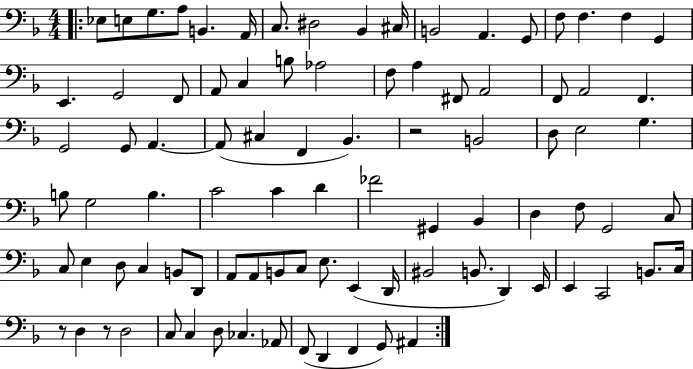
Eb3/e E3/e G3/e. A3/e B2/q. A2/s C3/e. D#3/h Bb2/q C#3/s B2/h A2/q. G2/e F3/e F3/q. F3/q G2/q E2/q. G2/h F2/e A2/e C3/q B3/e Ab3/h F3/e A3/q F#2/e A2/h F2/e A2/h F2/q. G2/h G2/e A2/q. A2/e C#3/q F2/q Bb2/q. R/h B2/h D3/e E3/h G3/q. B3/e G3/h B3/q. C4/h C4/q D4/q Fb4/h G#2/q Bb2/q D3/q F3/e G2/h C3/e C3/e E3/q D3/e C3/q B2/e D2/e A2/e A2/e B2/e C3/e E3/e. E2/q D2/s B#2/h B2/e. D2/q E2/s E2/q C2/h B2/e. C3/s R/e D3/q R/e D3/h C3/e C3/q D3/e Cb3/q. Ab2/e F2/e D2/q F2/q G2/e A#2/q